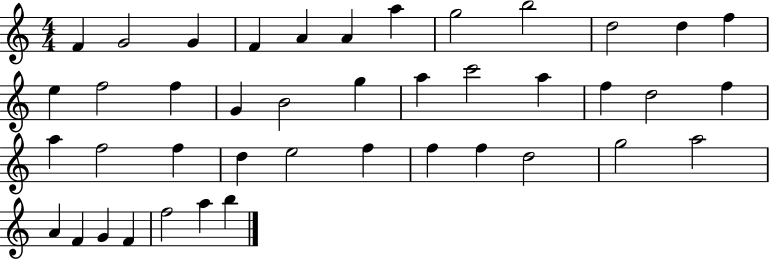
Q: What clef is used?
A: treble